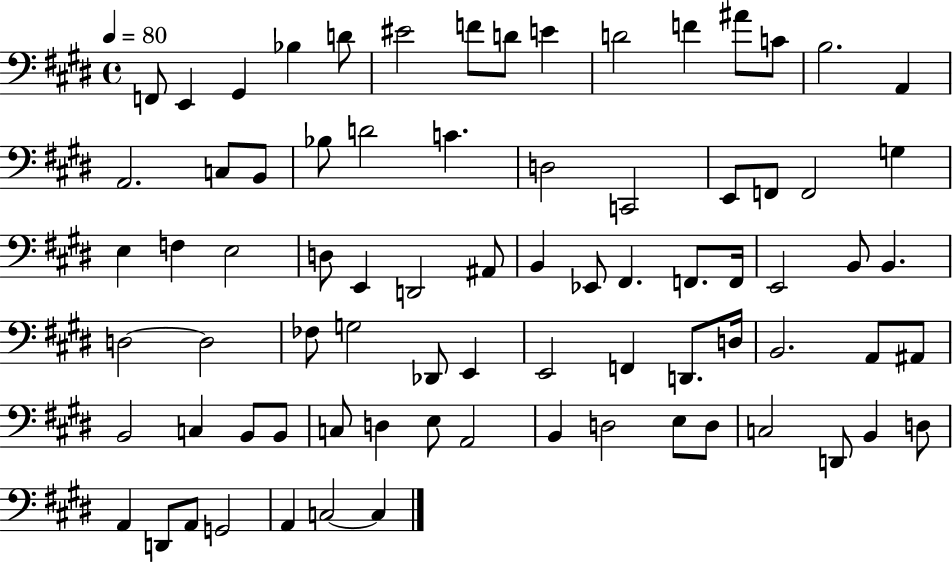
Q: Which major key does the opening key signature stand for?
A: E major